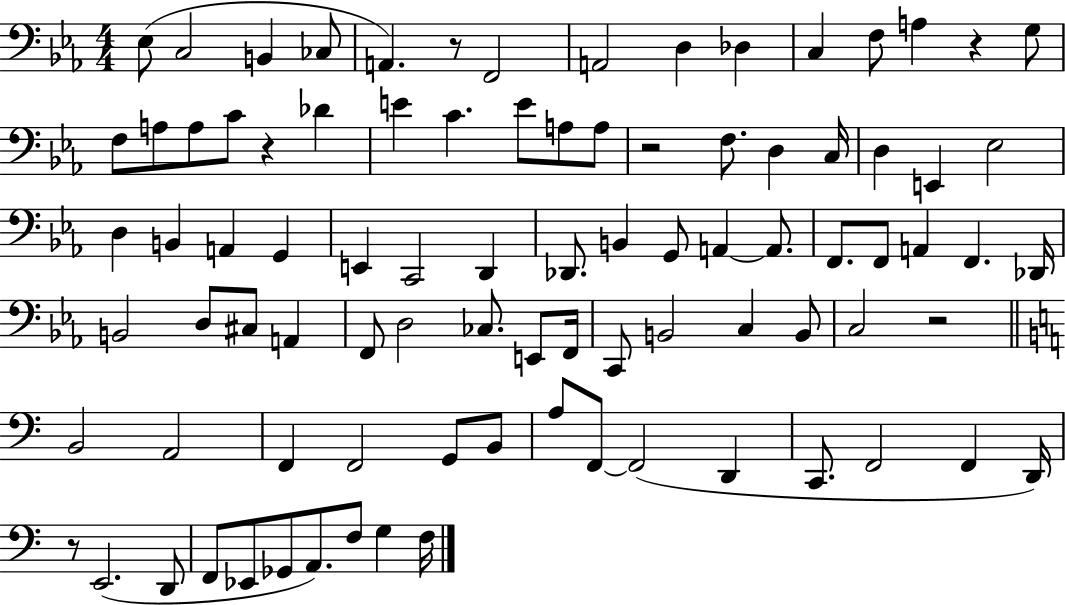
X:1
T:
M:4/4
L:1/8
K:Eb clef=bass
(E, C,4 =B,,2 _C, | =A,,3) z F,,4 | =A,,4 D,2 _D,2 | C,2 F, =A,2 z2 G, |
F, =A, =A, C z2 _D2 | =E2 C3 =E =A, =A, | z4 F,3/2 D,2 C,/2 | D,2 =E,,2 _E,4 |
D,2 =B,,2 =A,,2 G,,2 | =E,,2 C,,4 D,,2 | _D,,3/2 =B,,2 G,, =A,,2- =A,,3/2 | F,,3/2 F,, =A,,2 F,,3 _D,,/2 |
=B,,4 D, ^C, =A,,2 | F,, D,4 _C,3/2 =E,, F,,/2 | C,, =B,,4 C,2 =B,, | C,4 z4 ||
K:Am clef=bass
B,,4 A,,4 | F,,2 F,,4 G,, B,, | A, F,,- (F,,4 D,,2 | C,,3/2 F,,4 F,,2 D,,/2) |
z (E,,6 D,, | F,, _E,, _G,, A,,3/2) F, =G,2 F,/2 |]